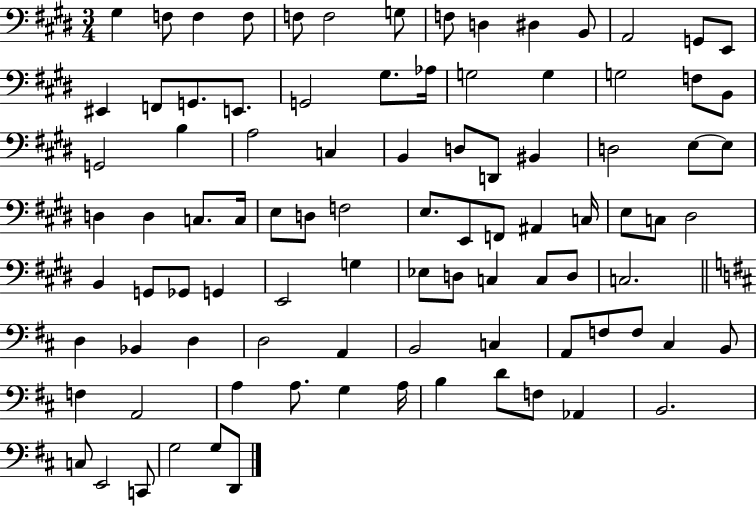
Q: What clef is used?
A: bass